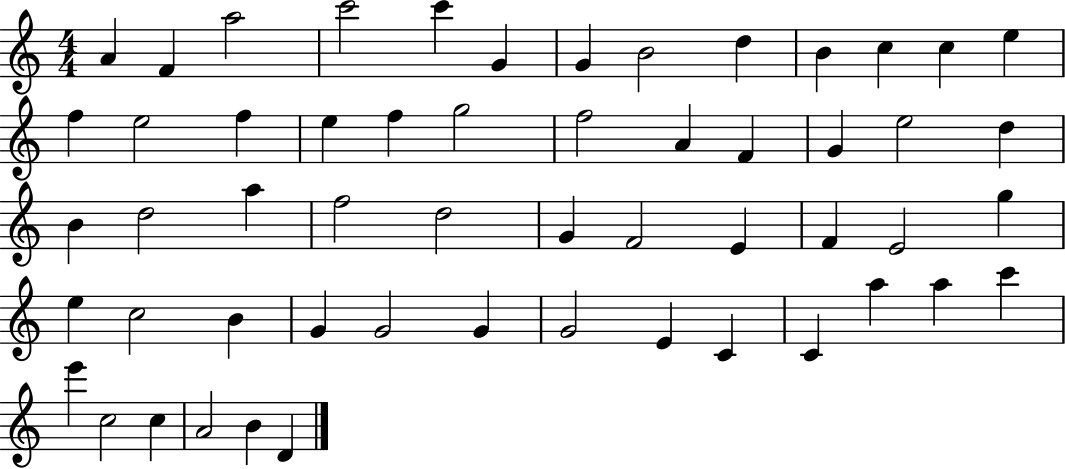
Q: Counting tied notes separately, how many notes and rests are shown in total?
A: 55